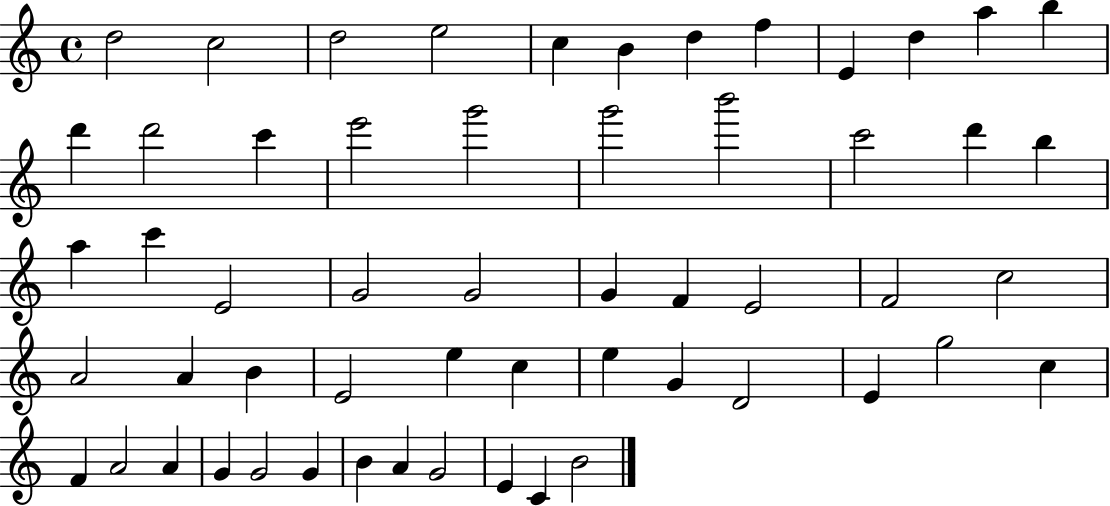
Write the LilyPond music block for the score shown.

{
  \clef treble
  \time 4/4
  \defaultTimeSignature
  \key c \major
  d''2 c''2 | d''2 e''2 | c''4 b'4 d''4 f''4 | e'4 d''4 a''4 b''4 | \break d'''4 d'''2 c'''4 | e'''2 g'''2 | g'''2 b'''2 | c'''2 d'''4 b''4 | \break a''4 c'''4 e'2 | g'2 g'2 | g'4 f'4 e'2 | f'2 c''2 | \break a'2 a'4 b'4 | e'2 e''4 c''4 | e''4 g'4 d'2 | e'4 g''2 c''4 | \break f'4 a'2 a'4 | g'4 g'2 g'4 | b'4 a'4 g'2 | e'4 c'4 b'2 | \break \bar "|."
}